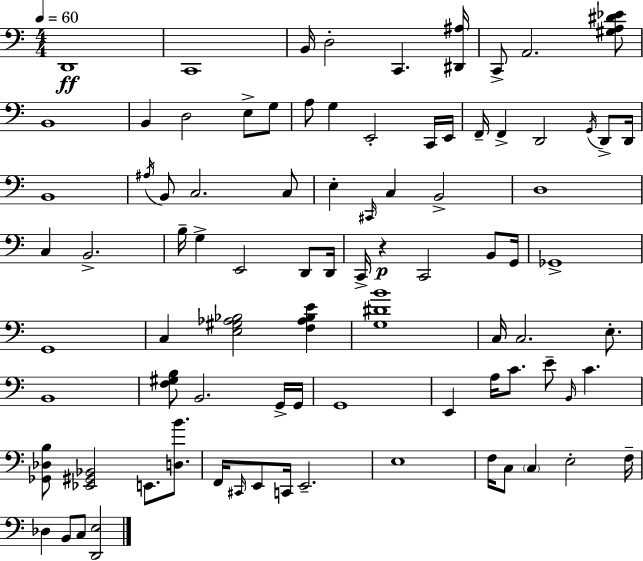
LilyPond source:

{
  \clef bass
  \numericTimeSignature
  \time 4/4
  \key c \major
  \tempo 4 = 60
  d,1\ff | c,1 | b,16 d2-. c,4. <dis, ais>16 | c,8-> a,2. <gis a dis' ees'>8 | \break b,1 | b,4 d2 e8-> g8 | a8 g4 e,2-. c,16 e,16 | f,16-- f,4-> d,2 \acciaccatura { g,16 } d,8-> d,16 | \break b,1 | \acciaccatura { ais16 } b,8 c2. c8 | e4-. \grace { cis,16 } c4 b,2-> | d1 | \break c4 b,2.-> | b16-- g4-> e,2 d,8 d,16 | c,16-> r4\p c,2 b,8 g,16 | ges,1-> | \break g,1 | c4 <e gis aes bes>2 <f aes bes e'>4 | <g dis' b'>1 | c16 c2. e8.-. | \break b,1 | <f gis b>8 b,2. g,16-> g,16 | g,1 | e,4 a16 c'8. e'8-- \grace { b,16 } c'4. | \break <ges, des b>8 <ees, gis, bes,>2 e,8. <d b'>8. | f,16 \grace { cis,16 } e,8 c,16 e,2.-- | e1 | f16 c8 \parenthesize c4 e2-. f16-- | \break des4 b,8 c8 <d, e>2 | \bar "|."
}